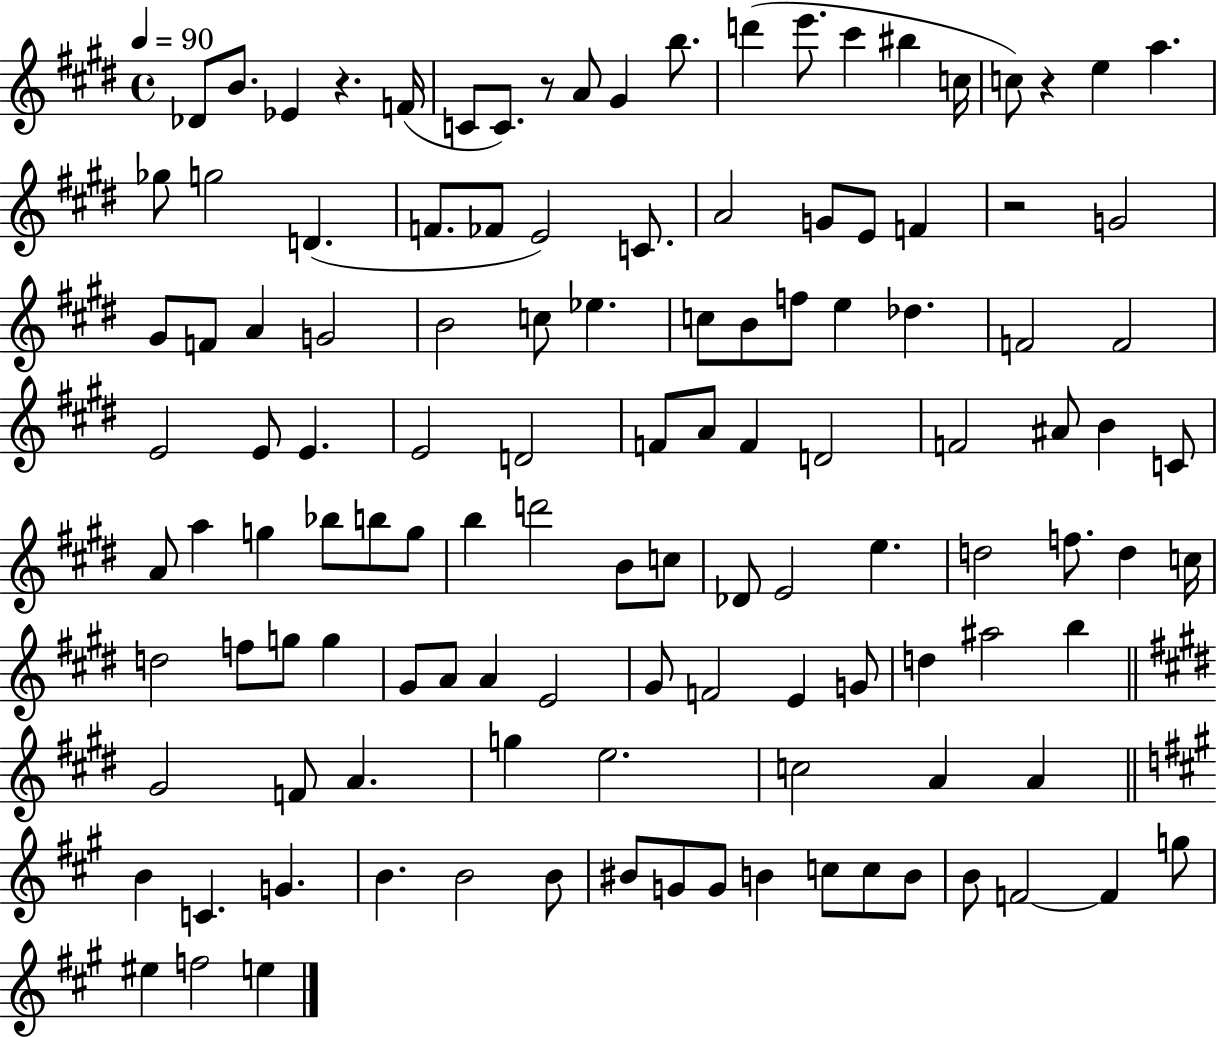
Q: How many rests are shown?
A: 4